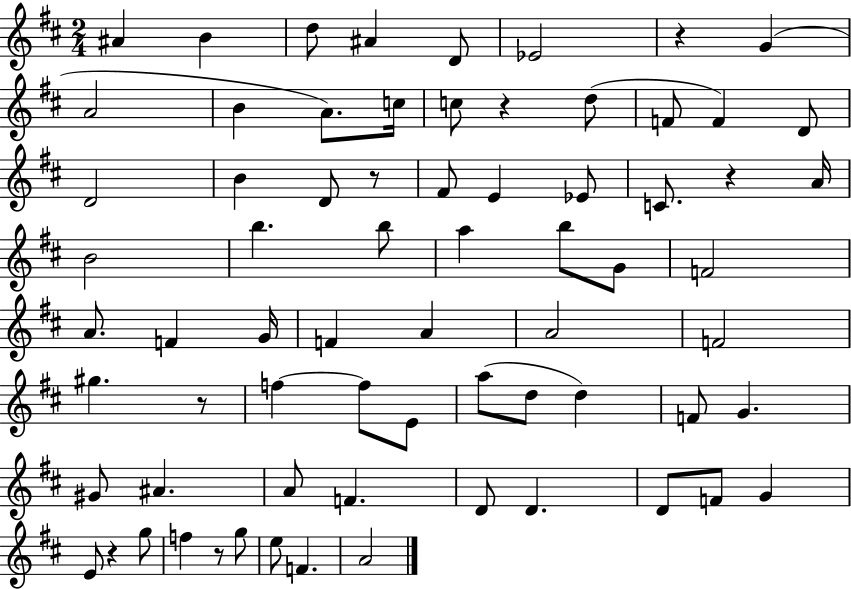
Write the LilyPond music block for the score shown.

{
  \clef treble
  \numericTimeSignature
  \time 2/4
  \key d \major
  ais'4 b'4 | d''8 ais'4 d'8 | ees'2 | r4 g'4( | \break a'2 | b'4 a'8.) c''16 | c''8 r4 d''8( | f'8 f'4) d'8 | \break d'2 | b'4 d'8 r8 | fis'8 e'4 ees'8 | c'8. r4 a'16 | \break b'2 | b''4. b''8 | a''4 b''8 g'8 | f'2 | \break a'8. f'4 g'16 | f'4 a'4 | a'2 | f'2 | \break gis''4. r8 | f''4~ f''8 e'8 | a''8( d''8 d''4) | f'8 g'4. | \break gis'8 ais'4. | a'8 f'4. | d'8 d'4. | d'8 f'8 g'4 | \break e'8 r4 g''8 | f''4 r8 g''8 | e''8 f'4. | a'2 | \break \bar "|."
}